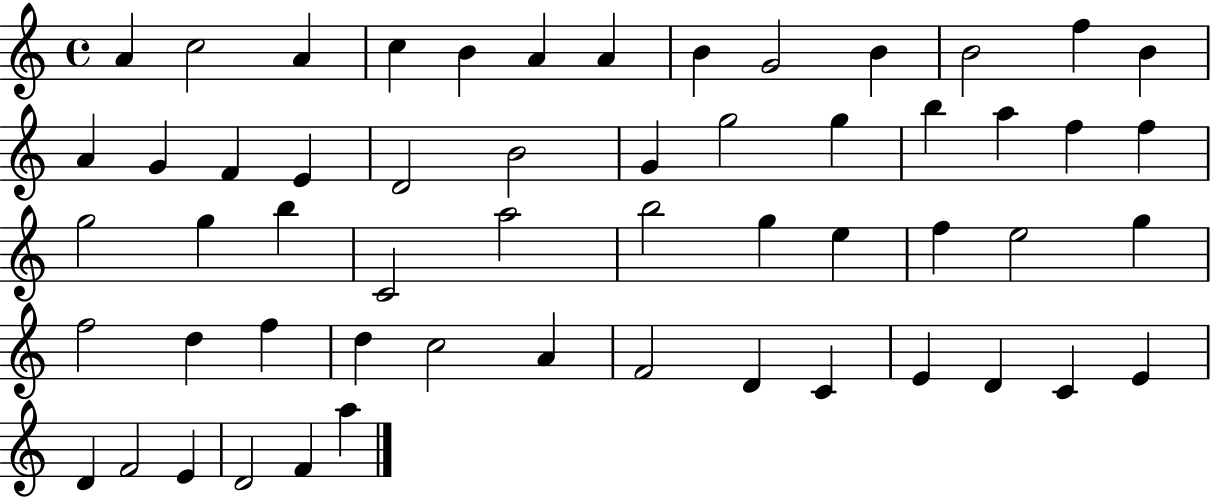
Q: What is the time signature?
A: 4/4